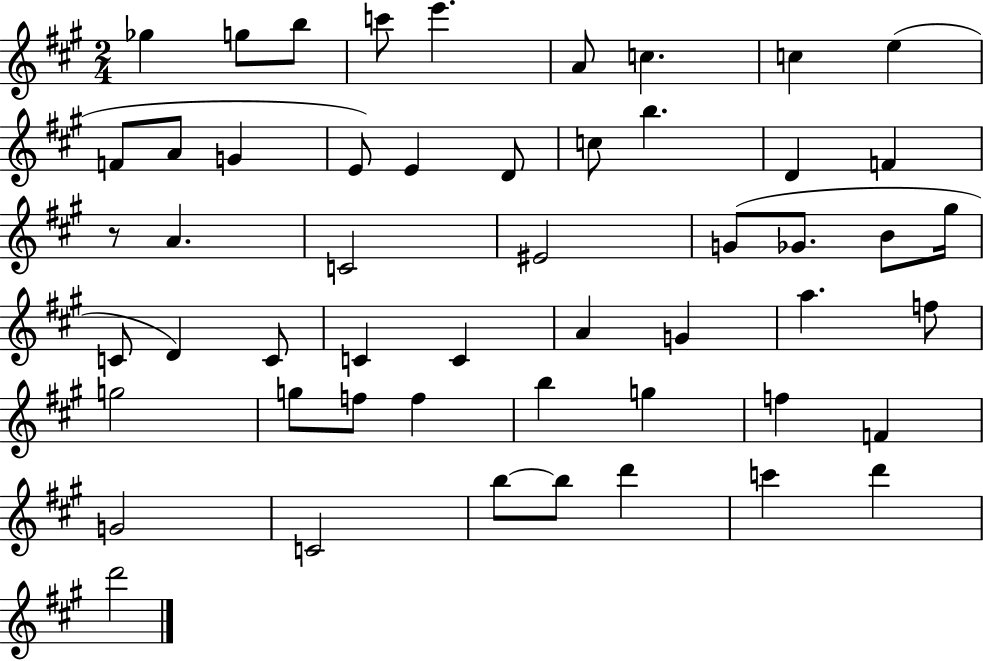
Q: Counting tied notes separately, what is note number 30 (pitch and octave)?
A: C4